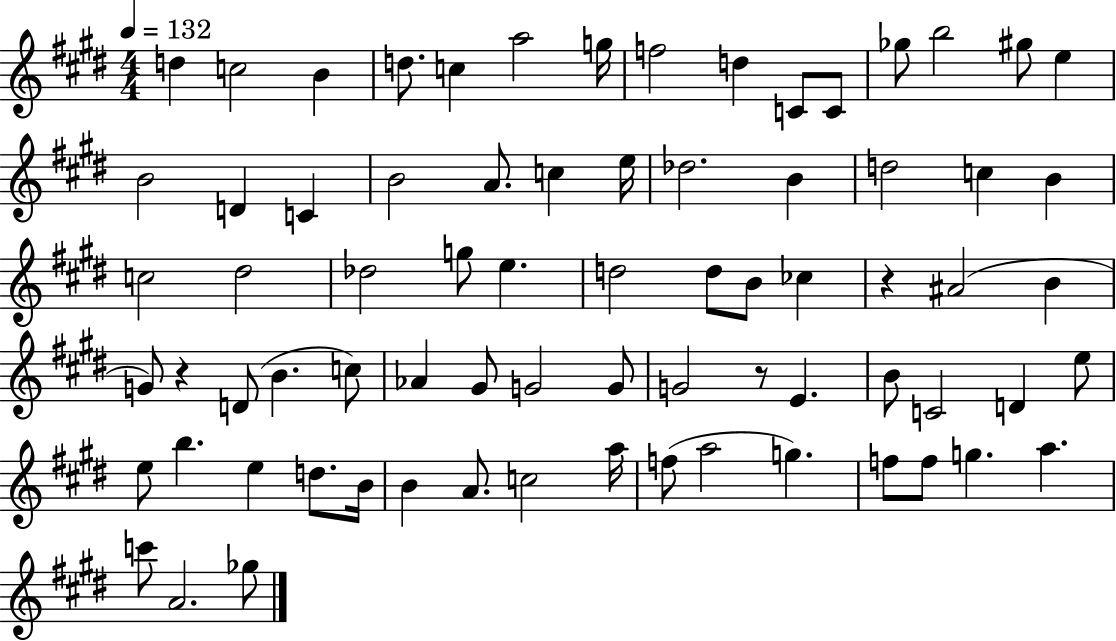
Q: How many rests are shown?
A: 3